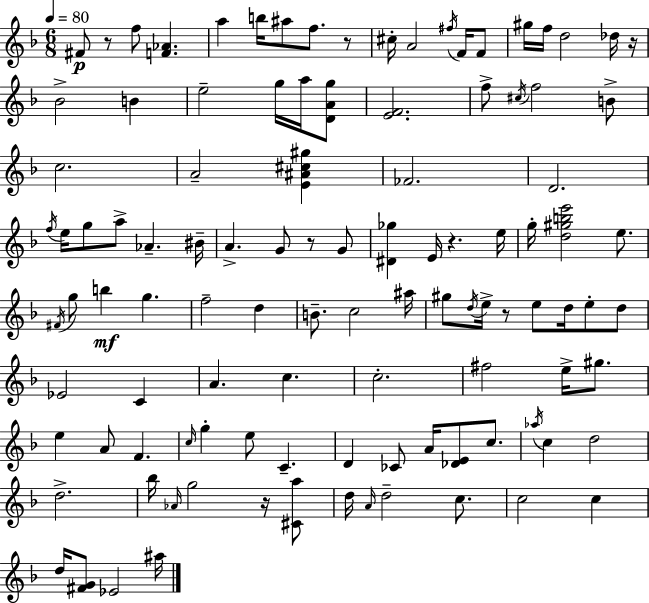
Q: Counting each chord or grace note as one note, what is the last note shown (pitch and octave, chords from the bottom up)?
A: A#5